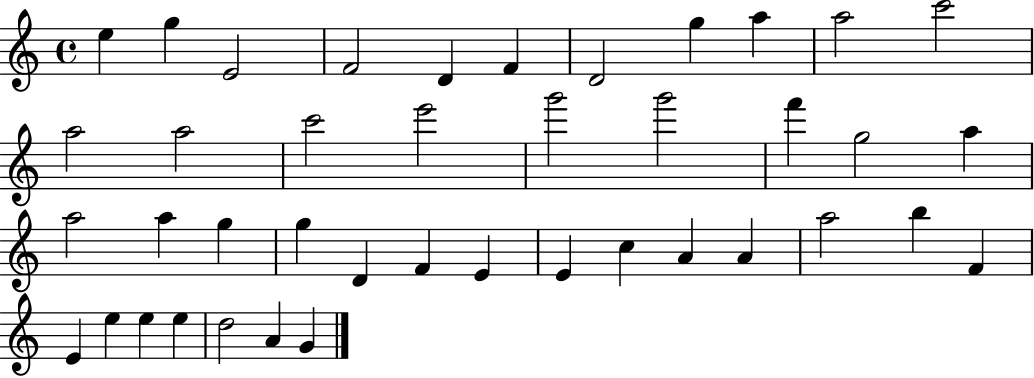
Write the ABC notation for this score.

X:1
T:
M:C
L:1/8
K:C
e2 g2 E4 | F4 D2 F2 | D4 g2 a2 | a4 c'4 |
a4 a4 | c'4 e'4 | g'4 g'4 | f'2 g4 a2 |
a4 a2 g2 | g2 D2 F2 E2 | E2 c2 A2 A2 | a4 b2 F2 |
E2 e2 e2 e2 | d4 A2 G2 |]